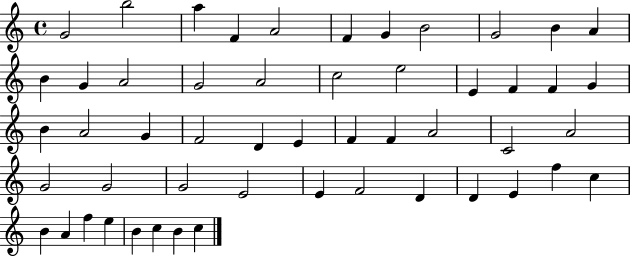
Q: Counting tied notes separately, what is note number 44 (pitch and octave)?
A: C5